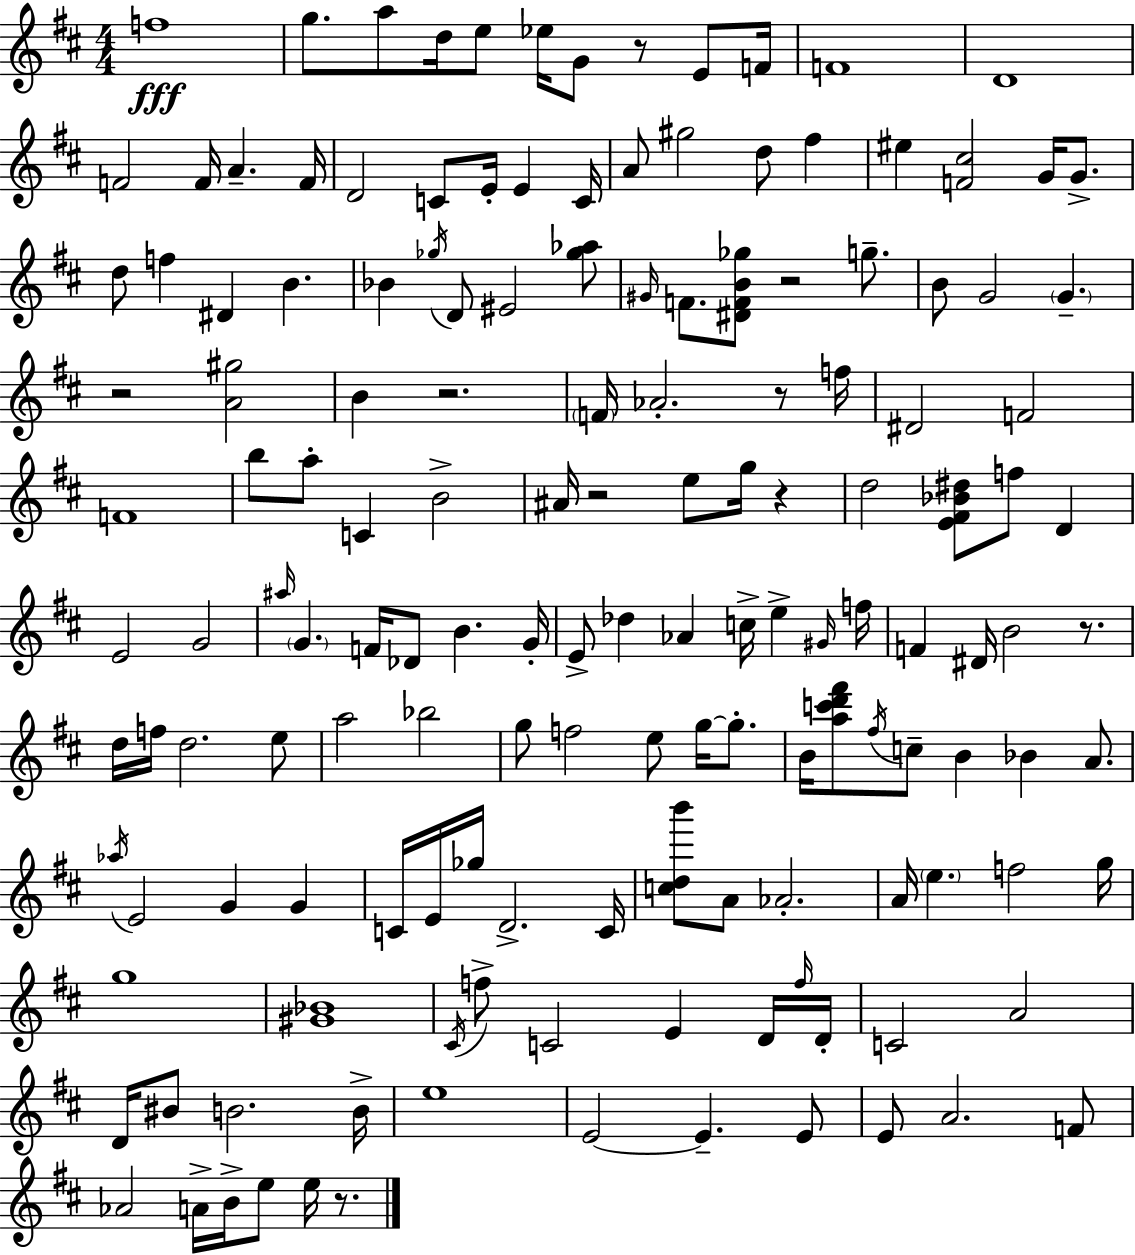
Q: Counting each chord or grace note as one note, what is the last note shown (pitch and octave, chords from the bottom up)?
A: E5